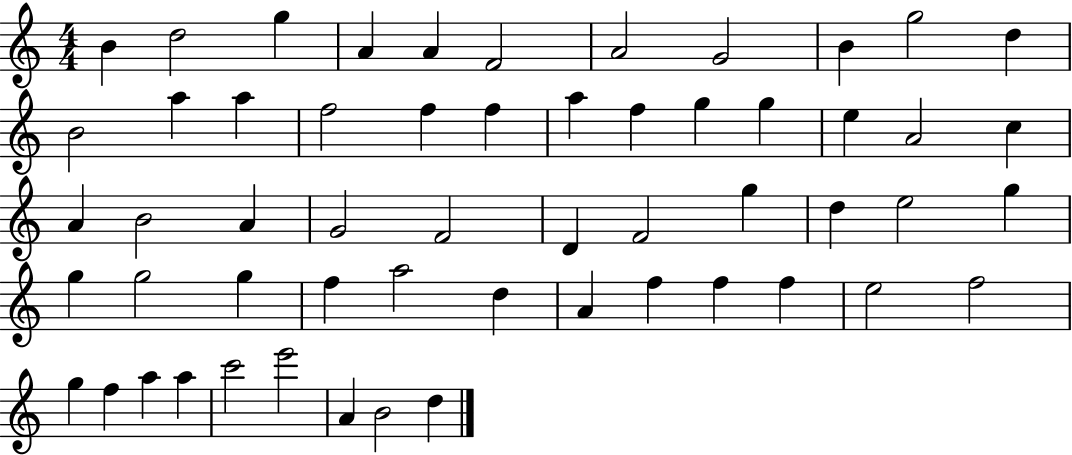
{
  \clef treble
  \numericTimeSignature
  \time 4/4
  \key c \major
  b'4 d''2 g''4 | a'4 a'4 f'2 | a'2 g'2 | b'4 g''2 d''4 | \break b'2 a''4 a''4 | f''2 f''4 f''4 | a''4 f''4 g''4 g''4 | e''4 a'2 c''4 | \break a'4 b'2 a'4 | g'2 f'2 | d'4 f'2 g''4 | d''4 e''2 g''4 | \break g''4 g''2 g''4 | f''4 a''2 d''4 | a'4 f''4 f''4 f''4 | e''2 f''2 | \break g''4 f''4 a''4 a''4 | c'''2 e'''2 | a'4 b'2 d''4 | \bar "|."
}